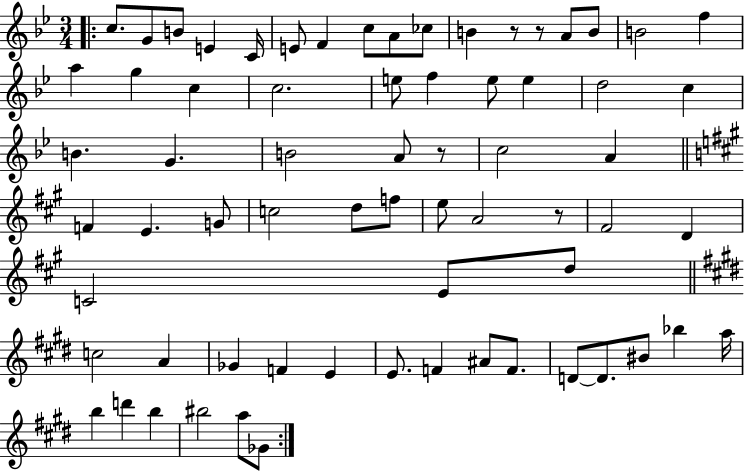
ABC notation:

X:1
T:
M:3/4
L:1/8
K:Bb
|: c3/2 G =B =E2 C/2 | =E F2 c A _c | =B2 z z A =B | =B4 f2 |
a2 g2 c2 | c6 | =e f2 =e =e2 | d4 c2 |
=B3 G3 | =B4 A z | c4 A2 ||
K:A
=F2 E3 =G | =c4 d =f | e A4 z | F4 D2 |
=C4 E d ||
K:E
=c4 A2 | _G2 =F2 E2 | E3/2 =F2 ^A =F3/2 | =D- =D3/2 ^B _b2 a/2 |
b2 =d'2 b2 | ^b4 a _G :|